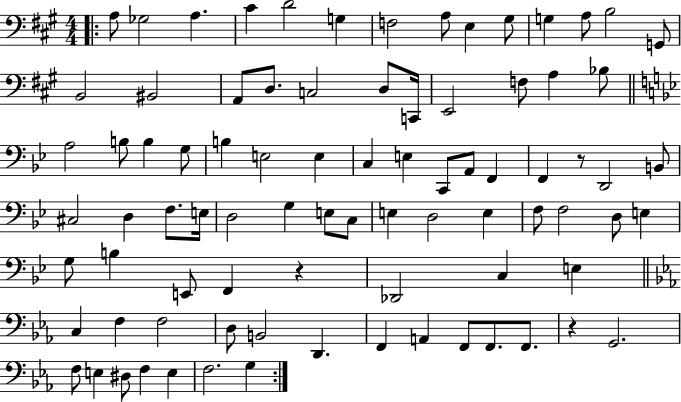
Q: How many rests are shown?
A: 3